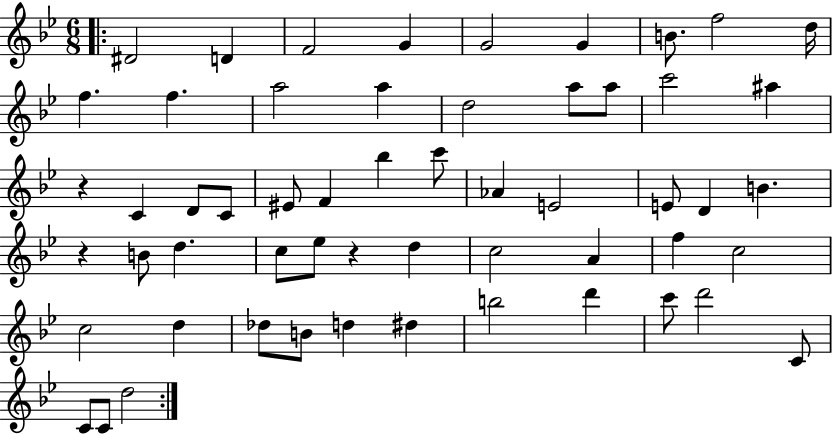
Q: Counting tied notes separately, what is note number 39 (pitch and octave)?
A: C5